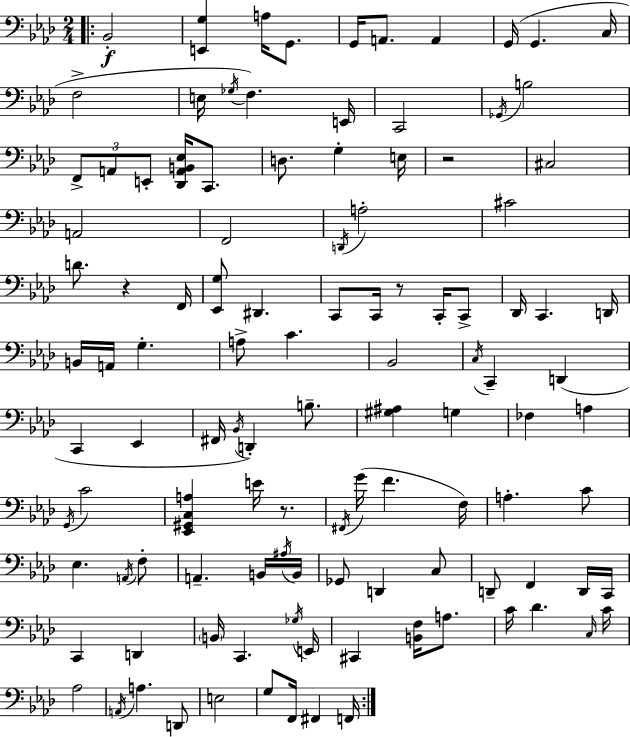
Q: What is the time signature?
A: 2/4